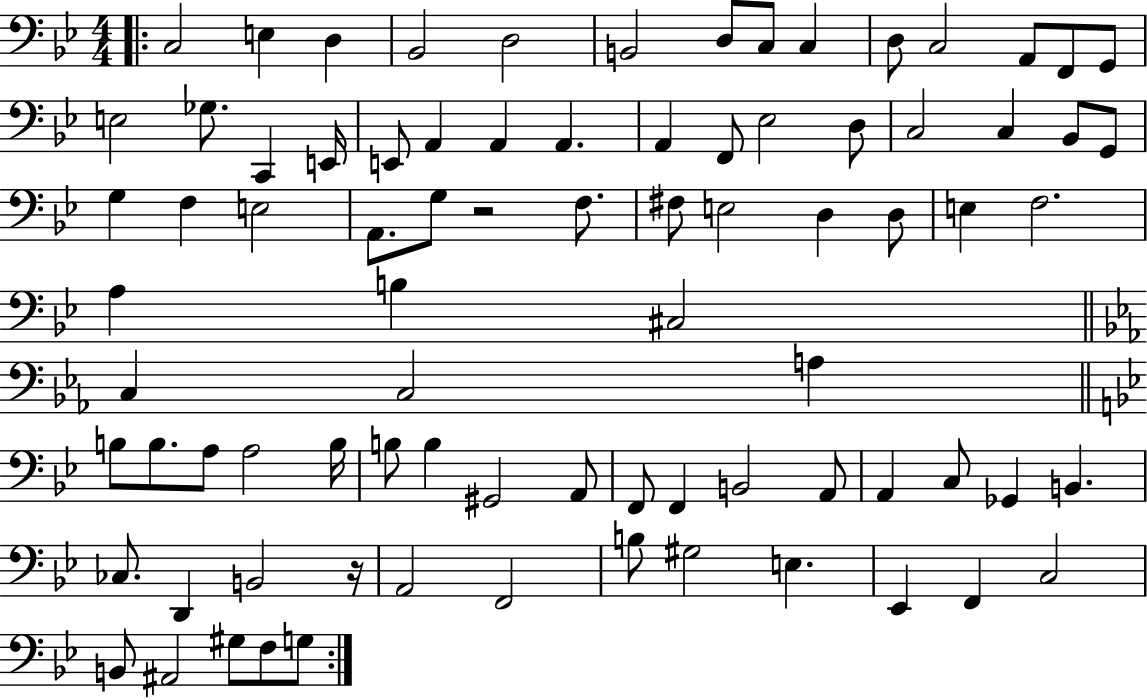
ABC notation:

X:1
T:
M:4/4
L:1/8
K:Bb clef=bass
|: C,4 =E,2 D,2 | B,,4 D,4 | =B,,4 D, C, C,2 | D, C,4 A,, F,, G,, |
=E,4 _G,3/2 C,,2 =E,,/2 | =E,, A,,2 A,,2 A,,3 | A,,2 F,, E,4 D, | C,4 C,2 B,, G,, |
G,2 F,2 =E,4 | A,,3/2 G, z4 F,3/2 | ^F, =E,4 D,2 D, | =E,2 F,6 |
A,2 =B,2 ^C,4 ||
K:Eb clef=bass
C,2 C,4 =A,2 ||
K:Bb clef=bass
=B, =B,3/2 A, A,4 =B,/2 | =B, =B,2 ^G,,4 A,, | F,, F,,2 =B,,4 A,, | A,,2 C, _G,,2 =B,,3 |
_C,3/2 D,,2 =B,,4 z/2 | A,,4 F,,4 | =B, ^G,4 =E,3 | E,,2 F,,2 C,4 |
=B,, ^A,,4 ^G, F, =G, :|